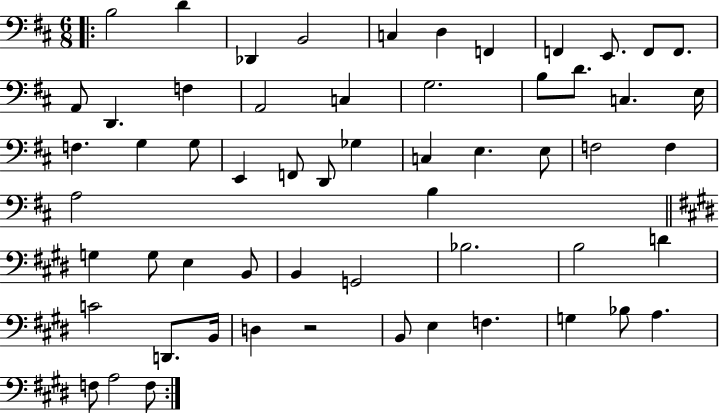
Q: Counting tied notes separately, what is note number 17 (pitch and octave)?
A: G3